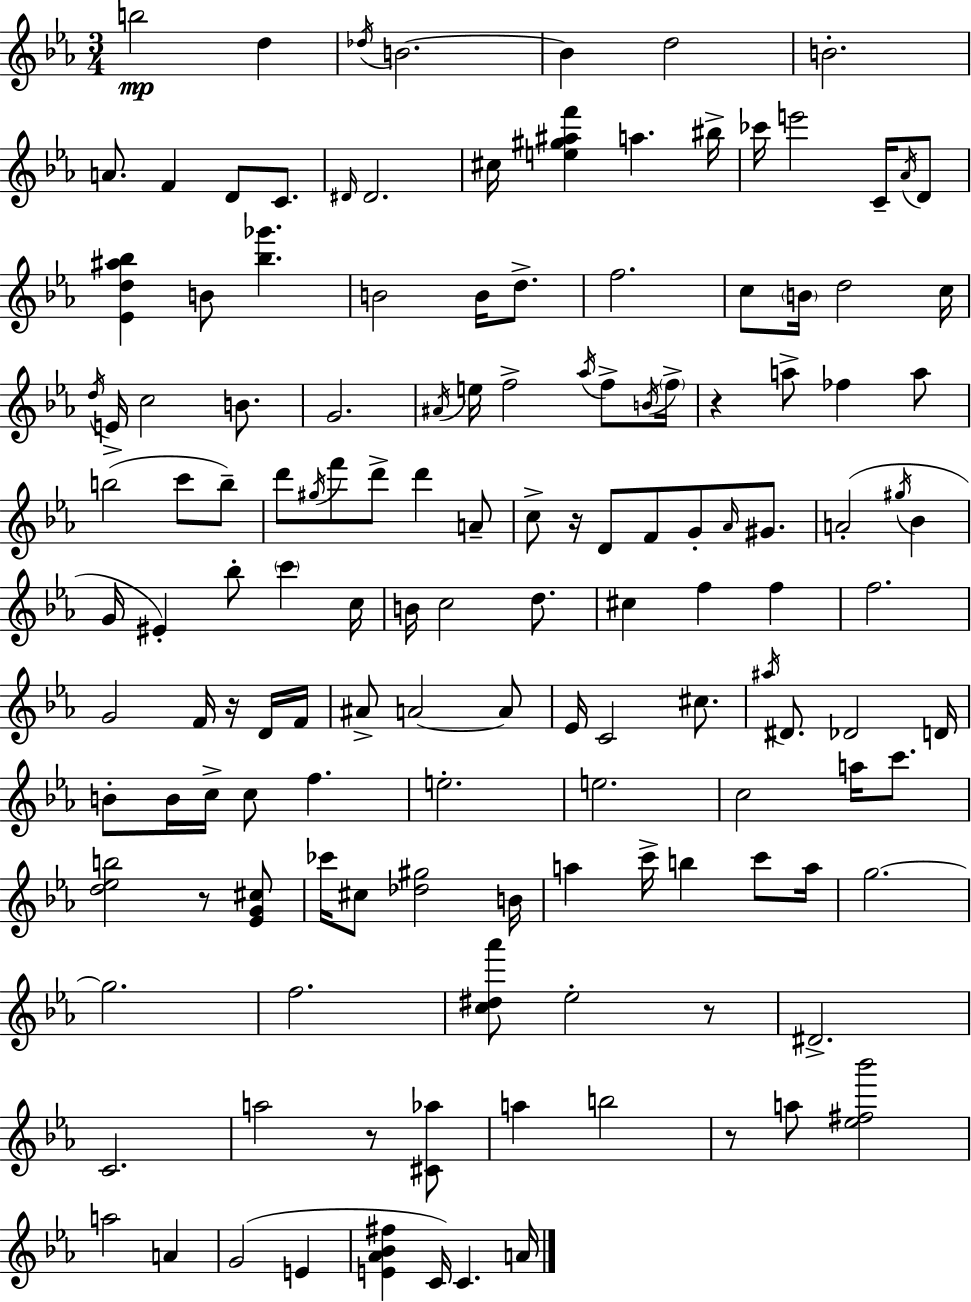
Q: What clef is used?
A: treble